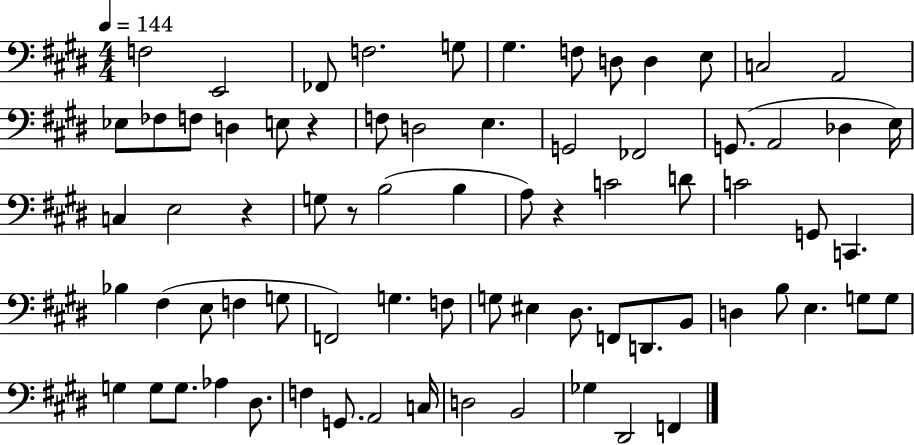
X:1
T:
M:4/4
L:1/8
Q:1/4=144
K:E clef=bass
=F,4 E,,4 | _F,, =F,6 =G, | G,3 =F, =D, =D,2 E, | =C,4 A,,4 |
_E, _F, =F, =D,2 =E, z2 | =F, =D,4 E,3 | =G,,4 _F,,4 | (=G,,3/2 A,,4 _D,2 E,/2) |
=C,2 E,4 z2 | =G, z (B,4 B,2 | A,) z2 =C4 =D | =C4 =G,, =C,,3 |
_B,2 (F,2 E, =F,2 =G, | =F,,4) =G,3 =F, | =G, ^E,2 D,3/2 =F,, =D,,3/2 B,, | =D,2 B, E,3 =G, =G, |
=G,2 =G, =G,3/2 _A,2 D,3/2 | =F,2 =G,,3/2 A,,4 =C,/2 | =D,4 B,,4 | _G,2 D,,4 =F,,2 |]